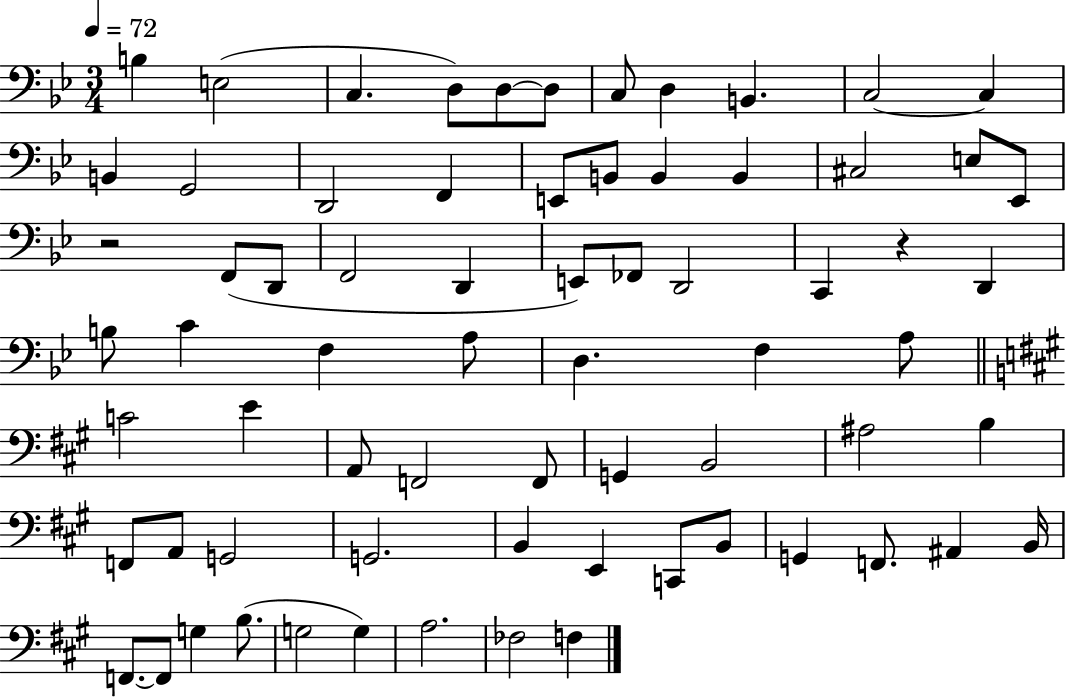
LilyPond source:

{
  \clef bass
  \numericTimeSignature
  \time 3/4
  \key bes \major
  \tempo 4 = 72
  b4 e2( | c4. d8) d8~ d8 | c8 d4 b,4. | c2~ c4 | \break b,4 g,2 | d,2 f,4 | e,8 b,8 b,4 b,4 | cis2 e8 ees,8 | \break r2 f,8( d,8 | f,2 d,4 | e,8) fes,8 d,2 | c,4 r4 d,4 | \break b8 c'4 f4 a8 | d4. f4 a8 | \bar "||" \break \key a \major c'2 e'4 | a,8 f,2 f,8 | g,4 b,2 | ais2 b4 | \break f,8 a,8 g,2 | g,2. | b,4 e,4 c,8 b,8 | g,4 f,8. ais,4 b,16 | \break f,8.~ f,8 g4 b8.( | g2 g4) | a2. | fes2 f4 | \break \bar "|."
}